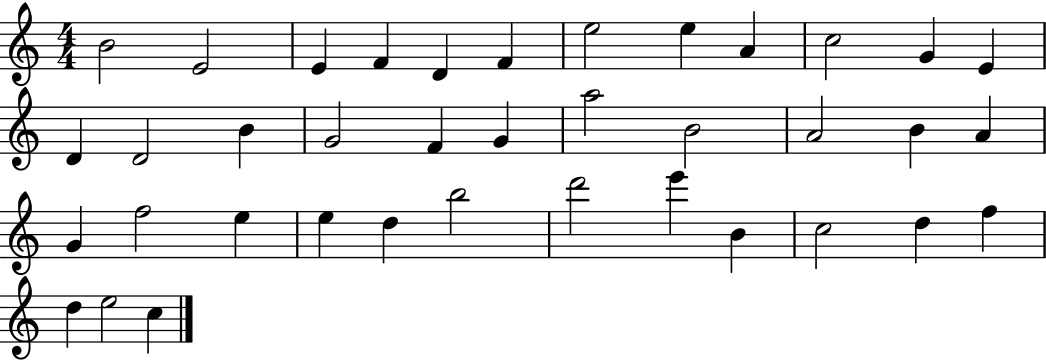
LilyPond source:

{
  \clef treble
  \numericTimeSignature
  \time 4/4
  \key c \major
  b'2 e'2 | e'4 f'4 d'4 f'4 | e''2 e''4 a'4 | c''2 g'4 e'4 | \break d'4 d'2 b'4 | g'2 f'4 g'4 | a''2 b'2 | a'2 b'4 a'4 | \break g'4 f''2 e''4 | e''4 d''4 b''2 | d'''2 e'''4 b'4 | c''2 d''4 f''4 | \break d''4 e''2 c''4 | \bar "|."
}